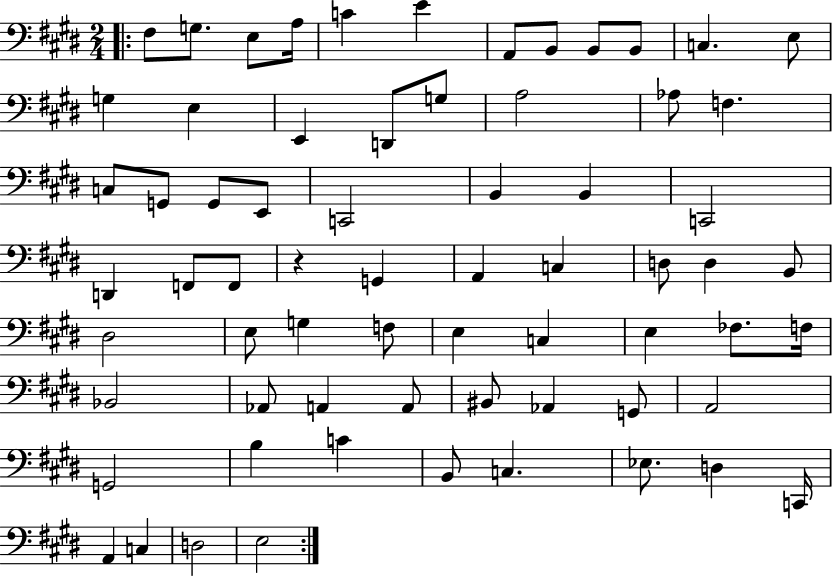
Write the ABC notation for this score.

X:1
T:
M:2/4
L:1/8
K:E clef=bass
|: F, =G,3/2 E, A,/2 | =C2 E2 | A,, B,, B,, B,, | =C,3 E, |
=G,2 E,2 | E,,2 =D,, =G, | A,4 | _A, =F,3 |
=C, =G,, =G,, E,, | =C,,4 | B,,2 B,,2 | =C,,4 |
=D,,2 =F,, =F,, | z2 =G,,2 | A,,2 =C,2 | =D, =D,2 B,, |
D,4 | E, =G,2 =F, | E,2 =C,2 | E,2 _F,3/2 =F,/2 |
_B,,4 | _A,, =A,,2 =A,, | ^B,, _A,,2 =G,, | A,,4 |
=G,,4 | B,2 =C2 | B,, =C,3 | _E,3/2 =D,2 =C,,/2 |
A,,2 =C,2 | =D,4 | E,4 :|